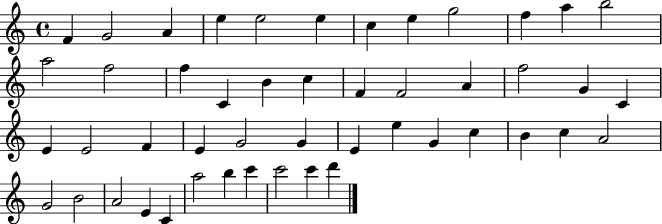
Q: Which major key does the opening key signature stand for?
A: C major